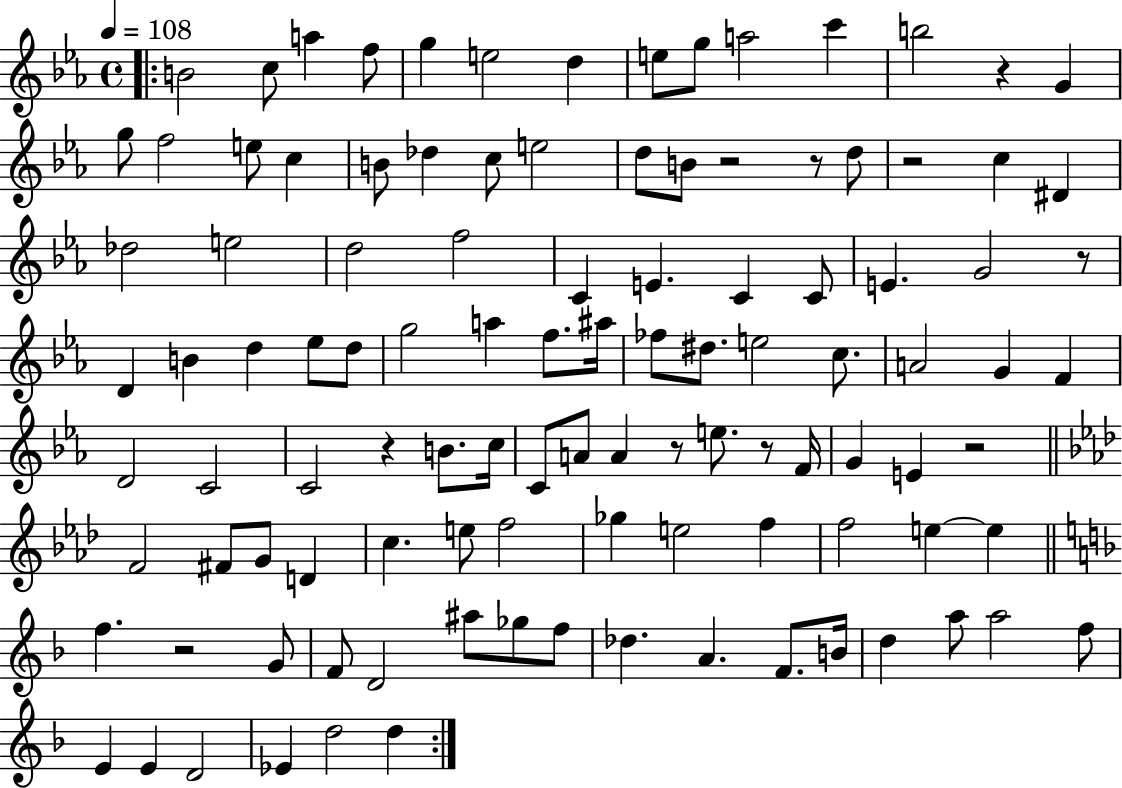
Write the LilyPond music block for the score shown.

{
  \clef treble
  \time 4/4
  \defaultTimeSignature
  \key ees \major
  \tempo 4 = 108
  \repeat volta 2 { \bar ".|:" b'2 c''8 a''4 f''8 | g''4 e''2 d''4 | e''8 g''8 a''2 c'''4 | b''2 r4 g'4 | \break g''8 f''2 e''8 c''4 | b'8 des''4 c''8 e''2 | d''8 b'8 r2 r8 d''8 | r2 c''4 dis'4 | \break des''2 e''2 | d''2 f''2 | c'4 e'4. c'4 c'8 | e'4. g'2 r8 | \break d'4 b'4 d''4 ees''8 d''8 | g''2 a''4 f''8. ais''16 | fes''8 dis''8. e''2 c''8. | a'2 g'4 f'4 | \break d'2 c'2 | c'2 r4 b'8. c''16 | c'8 a'8 a'4 r8 e''8. r8 f'16 | g'4 e'4 r2 | \break \bar "||" \break \key aes \major f'2 fis'8 g'8 d'4 | c''4. e''8 f''2 | ges''4 e''2 f''4 | f''2 e''4~ e''4 | \break \bar "||" \break \key d \minor f''4. r2 g'8 | f'8 d'2 ais''8 ges''8 f''8 | des''4. a'4. f'8. b'16 | d''4 a''8 a''2 f''8 | \break e'4 e'4 d'2 | ees'4 d''2 d''4 | }
}